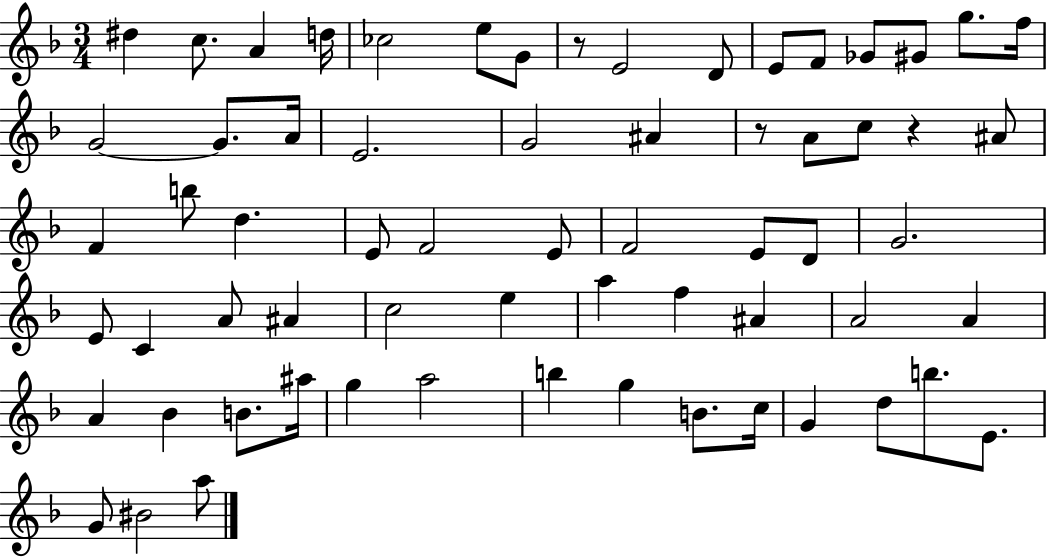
X:1
T:
M:3/4
L:1/8
K:F
^d2 c3/2 A2 =d/2 | _c4 e G | z E4 D | E F _G ^G =g3/2 f/2 |
G4- G3/2 A/2 | E6 | G4 ^A2 | z A c z2 ^A |
F2 =b d3 | E F4 E | F4 E D | G6 |
E C2 A ^A2 | c4 e2 | a2 f2 ^A2 | A4 A2 |
A2 B2 =B3/2 ^a/2 | g2 a4 | =b2 g2 =B3/2 c/2 | G2 d =b3/2 E3/2 |
G ^B4 a |]